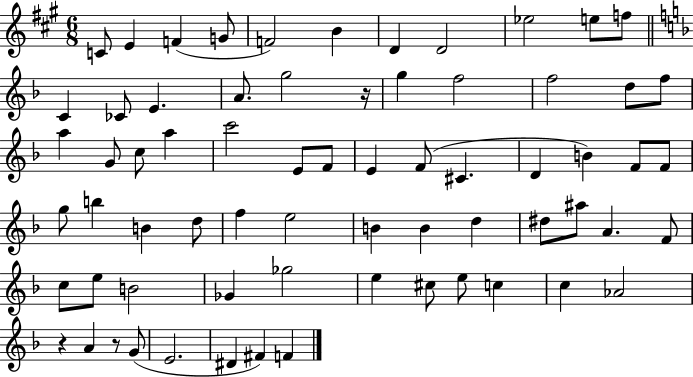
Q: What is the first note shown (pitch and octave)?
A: C4